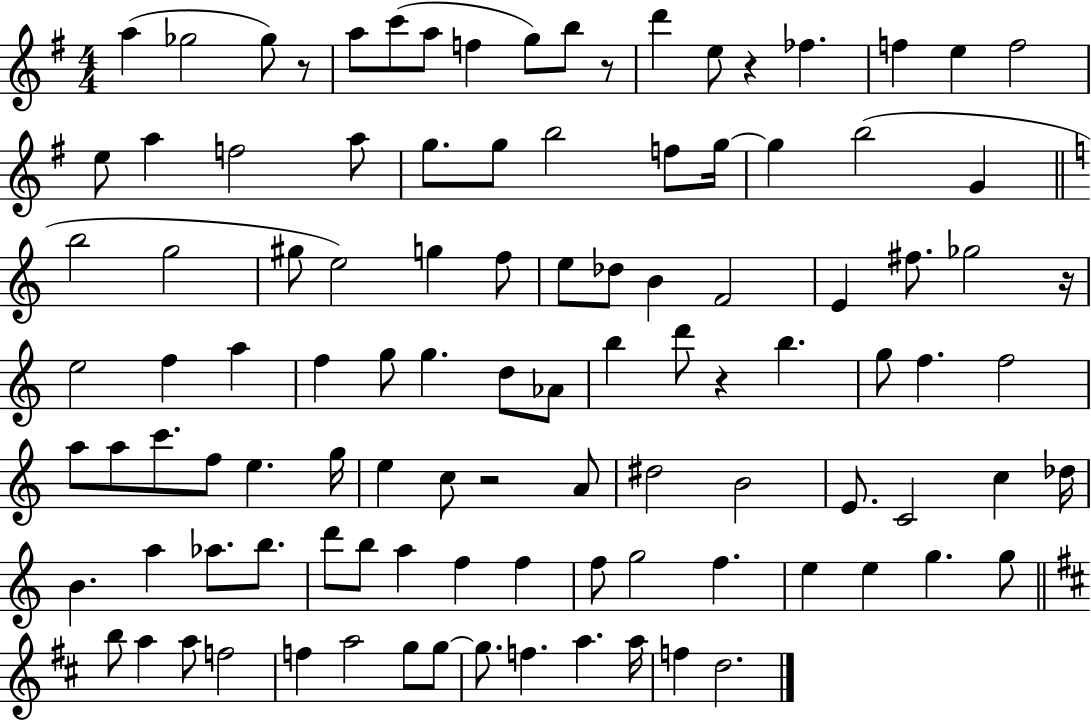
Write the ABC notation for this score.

X:1
T:
M:4/4
L:1/8
K:G
(a2 _g4 _g) z | a (c' a =f2 g) b z | d'2 e z2 _f3 | =f2 e2 =f4 |
e a2 =f4 a | g3/2 g b4 =f g/2- | g2 (b4 G2 ||
K:C
b4 g4 | ^g e4) =g2 f | e _d B2 F4 | E2 ^f3/2 _g4 z/2 |
e4 f2 a2 | f2 g g3 d _A | b2 d' z2 b3 | g f3 f4 |
a a c'3/2 f e3 g/2 | e2 c z4 A | ^d4 B4 | E3/2 C4 c2 _d/2 |
B3 a2 _a3/2 b3/2 | d' b a2 f2 f2 | f g4 f3 | e2 e2 g3 g ||
K:D
b a2 a =f4 | =f2 a4 g g- | g3/2 =f3 a3 a/2 | =f2 d6 |]